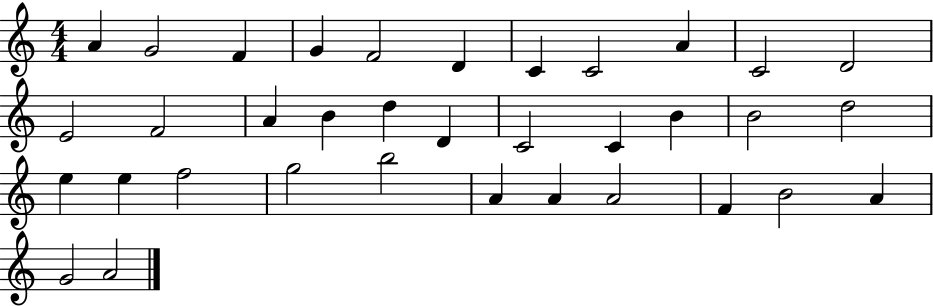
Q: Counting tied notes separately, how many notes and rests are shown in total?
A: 35